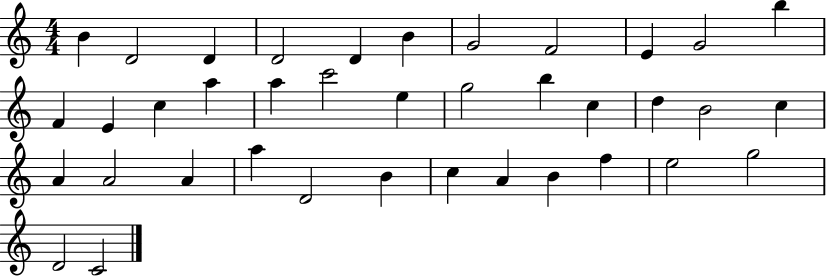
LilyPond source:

{
  \clef treble
  \numericTimeSignature
  \time 4/4
  \key c \major
  b'4 d'2 d'4 | d'2 d'4 b'4 | g'2 f'2 | e'4 g'2 b''4 | \break f'4 e'4 c''4 a''4 | a''4 c'''2 e''4 | g''2 b''4 c''4 | d''4 b'2 c''4 | \break a'4 a'2 a'4 | a''4 d'2 b'4 | c''4 a'4 b'4 f''4 | e''2 g''2 | \break d'2 c'2 | \bar "|."
}